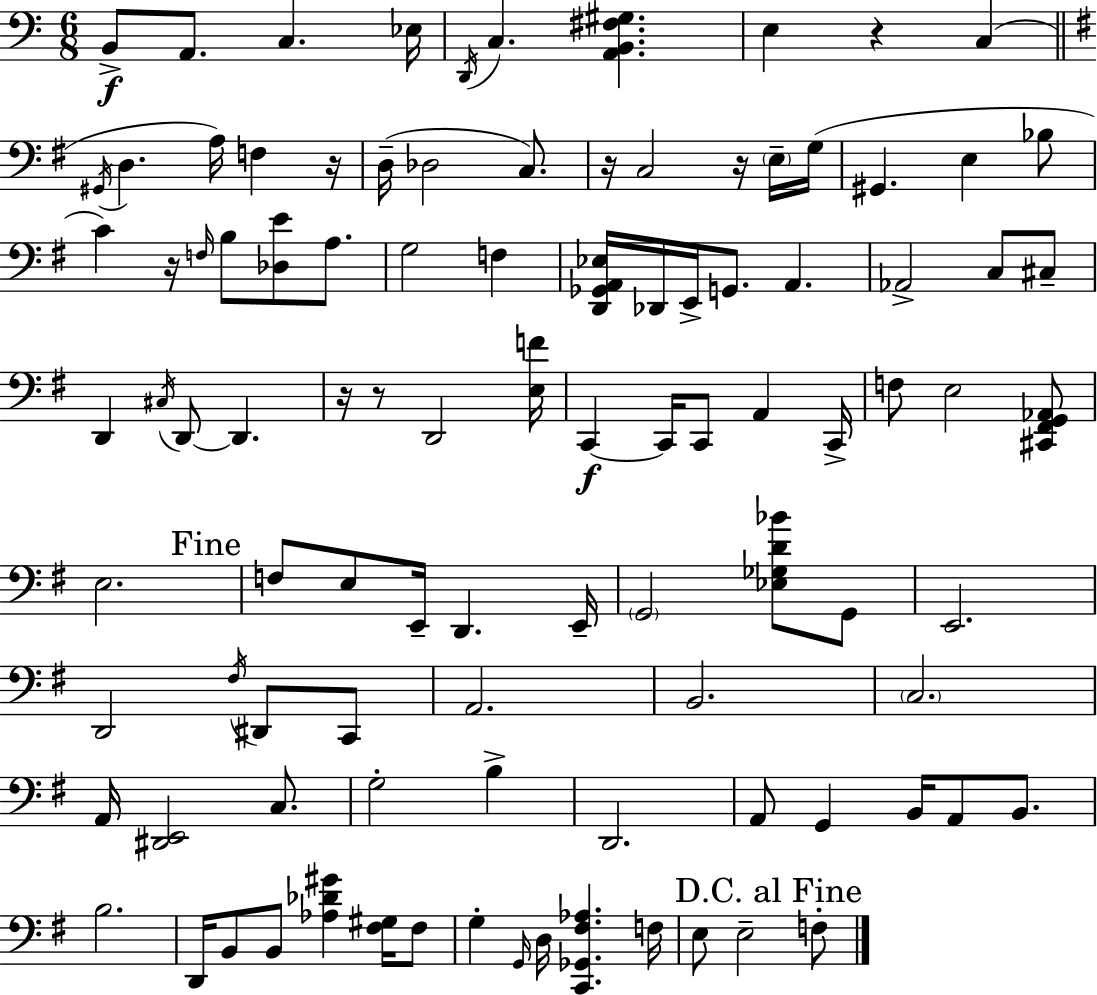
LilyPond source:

{
  \clef bass
  \numericTimeSignature
  \time 6/8
  \key a \minor
  b,8->\f a,8. c4. ees16 | \acciaccatura { d,16 } c4. <a, b, fis gis>4. | e4 r4 c4( | \bar "||" \break \key e \minor \acciaccatura { gis,16 } d4. a16) f4 r16 | d16--( des2 c8.) | r16 c2 r16 \parenthesize e16-- g16( | gis,4. e4 bes8 | \break c'4) r16 \grace { f16 } b8 <des e'>8 a8. | g2 f4 | <d, ges, a, ees>16 des,16 e,16-> g,8. a,4. | aes,2-> c8 cis8-- | \break d,4 \acciaccatura { cis16 } d,8~ d,4. | r16 r8 d,2 <e f'>16 | c,4~\f c,16 c,8 a,4 c,16-> | f8 e2 <cis, fis, g, aes,>8 | \break e2. | \once \override Score.RehearsalMark.break-visibility = #begin-of-line-invisible \once \override Score.RehearsalMark.self-alignment-X = #RIGHT \mark "Fine" f8 e8 e,16-- d,4. e,16-- | \parenthesize g,2 <ees ges d' bes'>8 g,8 | e,2. | \break d,2 \acciaccatura { fis16 } dis,8 c,8 | a,2. | b,2. | \parenthesize c2. | \break a,16 <dis, e,>2 c8. | g2-. b4-> | d,2. | a,8 g,4 b,16 a,8 b,8. | \break b2. | d,16 b,8 b,8 <aes des' gis'>4 <fis gis>16 fis8 | g4-. \grace { g,16 } d16 <c, ges, fis aes>4. f16 | e8 e2-- f8-. | \break \once \override Score.RehearsalMark.break-visibility = #begin-of-line-invisible \once \override Score.RehearsalMark.self-alignment-X = #RIGHT \mark "D.C. al Fine" \bar "|."
}